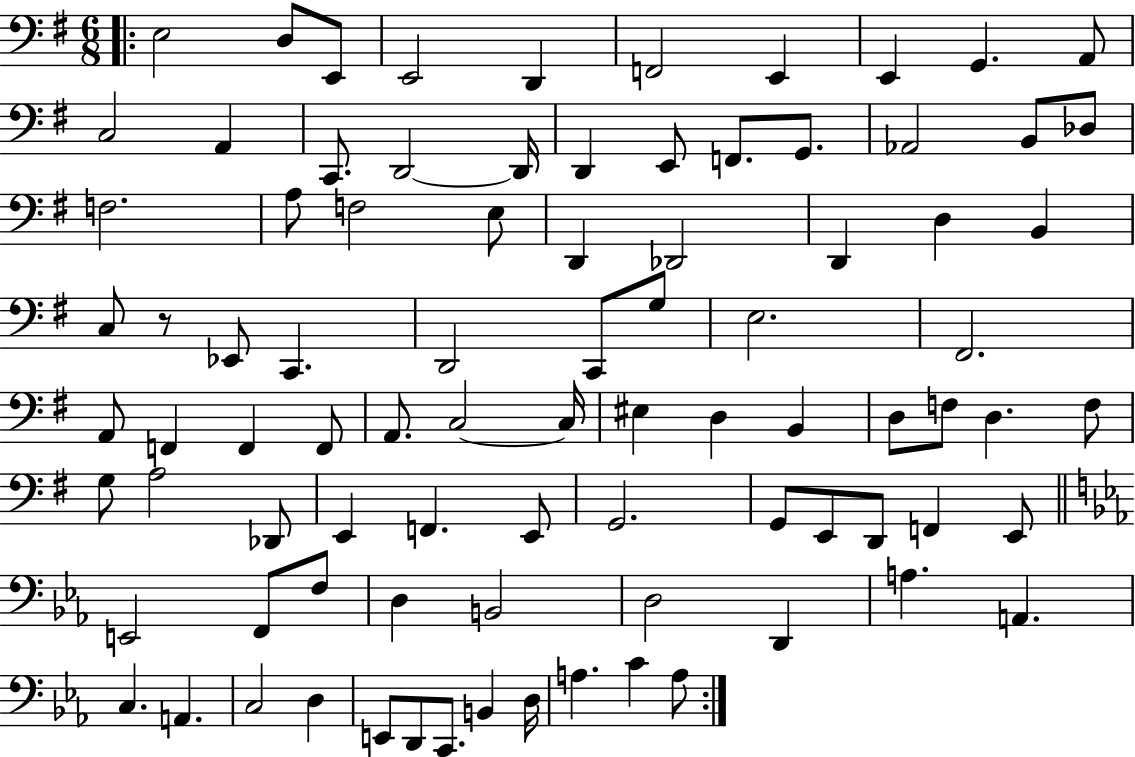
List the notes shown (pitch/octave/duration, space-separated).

E3/h D3/e E2/e E2/h D2/q F2/h E2/q E2/q G2/q. A2/e C3/h A2/q C2/e. D2/h D2/s D2/q E2/e F2/e. G2/e. Ab2/h B2/e Db3/e F3/h. A3/e F3/h E3/e D2/q Db2/h D2/q D3/q B2/q C3/e R/e Eb2/e C2/q. D2/h C2/e G3/e E3/h. F#2/h. A2/e F2/q F2/q F2/e A2/e. C3/h C3/s E#3/q D3/q B2/q D3/e F3/e D3/q. F3/e G3/e A3/h Db2/e E2/q F2/q. E2/e G2/h. G2/e E2/e D2/e F2/q E2/e E2/h F2/e F3/e D3/q B2/h D3/h D2/q A3/q. A2/q. C3/q. A2/q. C3/h D3/q E2/e D2/e C2/e. B2/q D3/s A3/q. C4/q A3/e